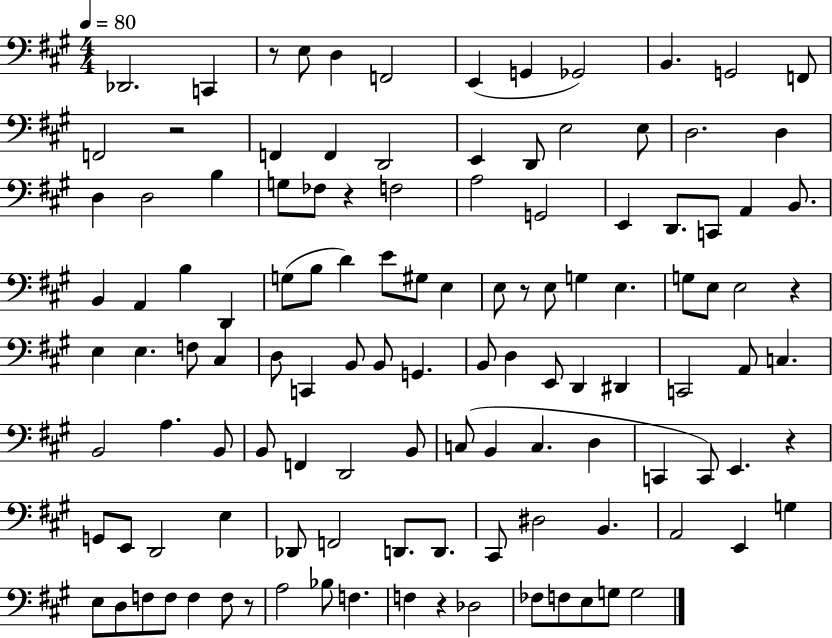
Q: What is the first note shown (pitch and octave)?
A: Db2